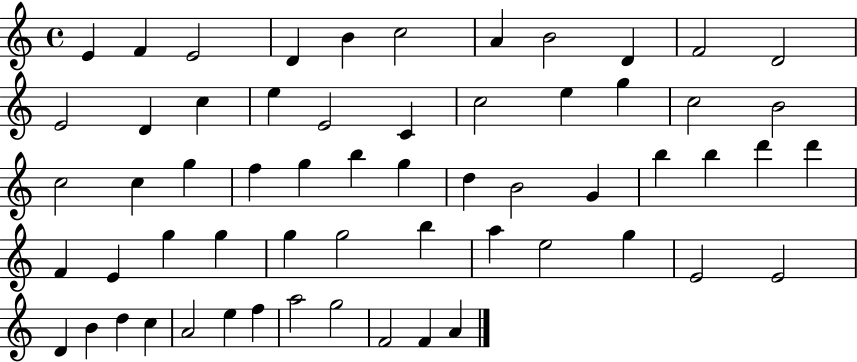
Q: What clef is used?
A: treble